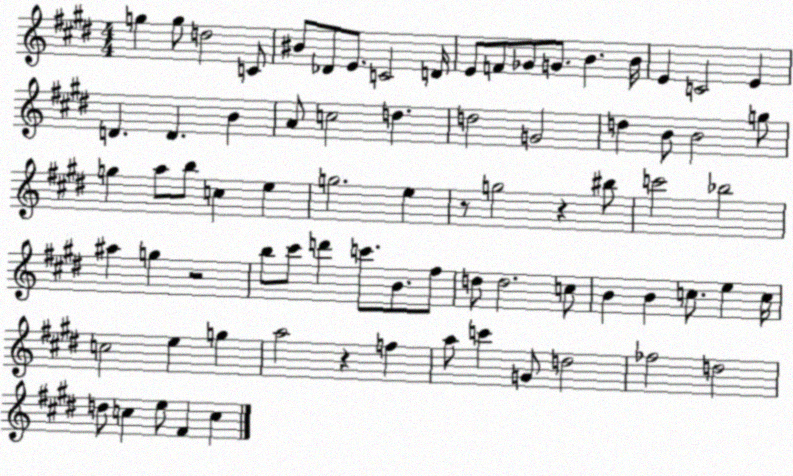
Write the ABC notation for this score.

X:1
T:
M:4/4
L:1/8
K:E
=g2 =g =d4 =C | ^B _D E3/2 =C4 =D/2 | E =F _G =G3/2 B3 B/2 | E2 =C4 E2 |
=D3 =D3 B2 | A =c4 =d3 | =d4 =G4 | =d2 B B4 =g |
=g2 a b =c2 e2 | =g6 e2 | z =g4 z2 ^b | =c'4 _b4 |
^a2 =g2 z4 | b c' =d'2 =c'3/2 B3/2 f | =d =d6 =c | B2 B2 =c3/2 e2 =c/2 |
=c4 e2 =g2 | a4 z2 =f2 | a =c'2 =G =d4 | _f4 =d4 |
=d =c2 e F2 =c2 |]